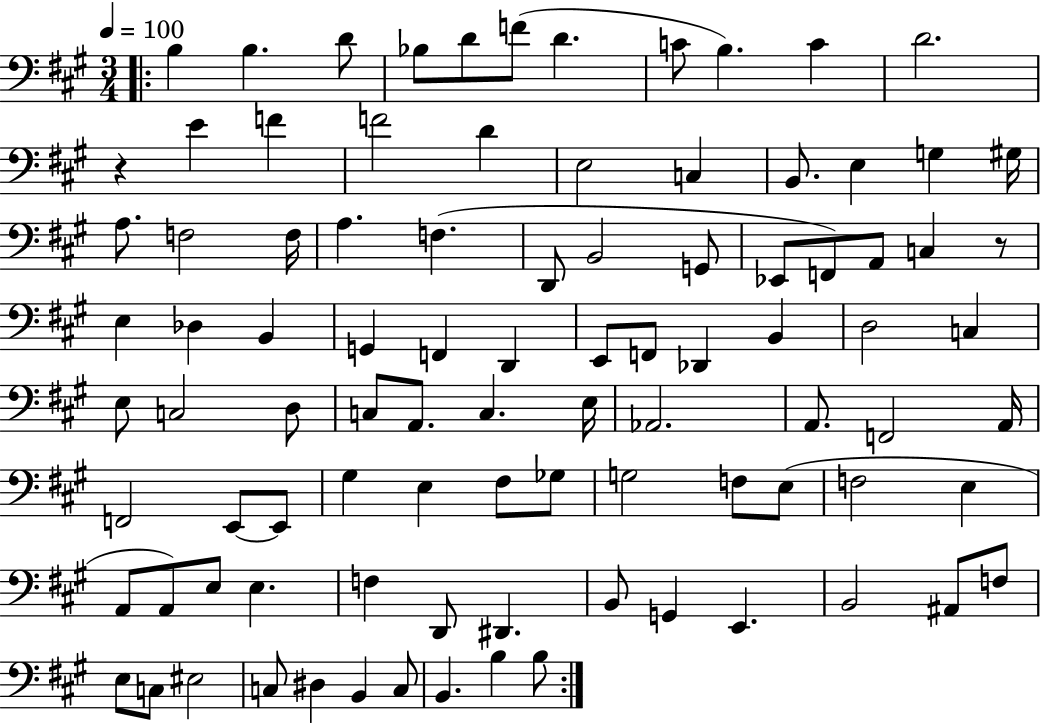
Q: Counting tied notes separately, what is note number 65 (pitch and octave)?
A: F3